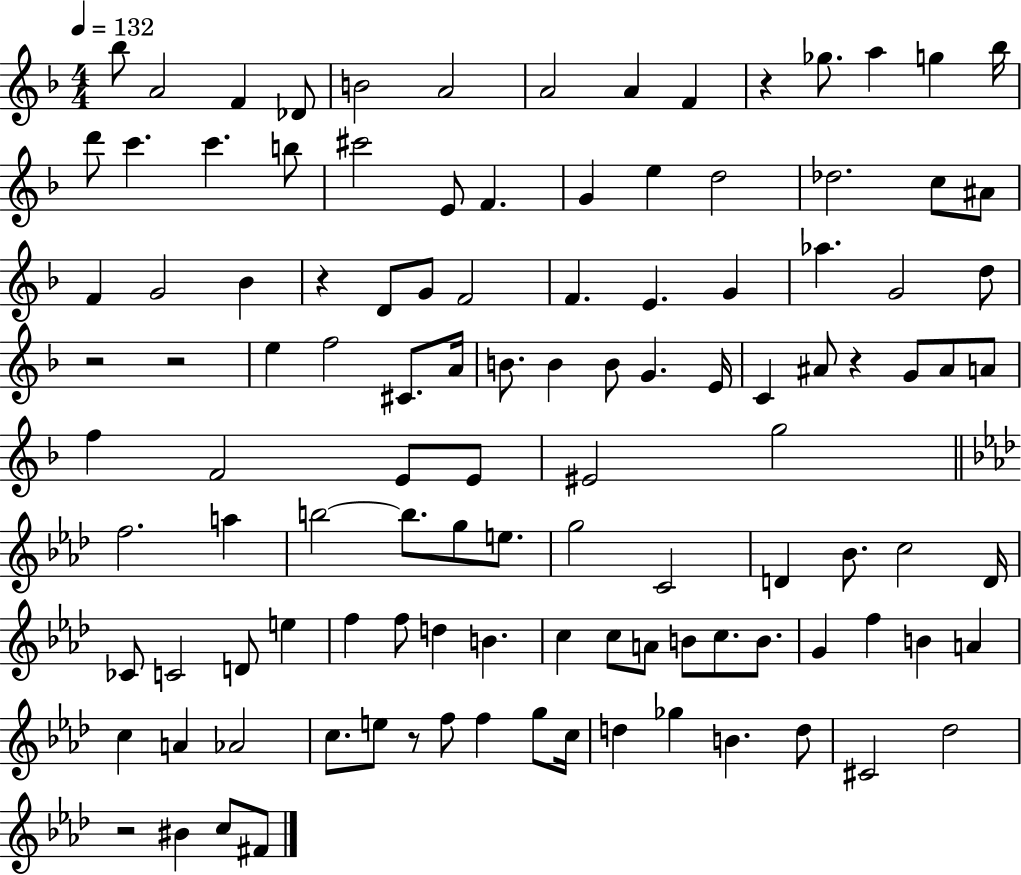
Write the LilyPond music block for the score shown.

{
  \clef treble
  \numericTimeSignature
  \time 4/4
  \key f \major
  \tempo 4 = 132
  bes''8 a'2 f'4 des'8 | b'2 a'2 | a'2 a'4 f'4 | r4 ges''8. a''4 g''4 bes''16 | \break d'''8 c'''4. c'''4. b''8 | cis'''2 e'8 f'4. | g'4 e''4 d''2 | des''2. c''8 ais'8 | \break f'4 g'2 bes'4 | r4 d'8 g'8 f'2 | f'4. e'4. g'4 | aes''4. g'2 d''8 | \break r2 r2 | e''4 f''2 cis'8. a'16 | b'8. b'4 b'8 g'4. e'16 | c'4 ais'8 r4 g'8 ais'8 a'8 | \break f''4 f'2 e'8 e'8 | eis'2 g''2 | \bar "||" \break \key aes \major f''2. a''4 | b''2~ b''8. g''8 e''8. | g''2 c'2 | d'4 bes'8. c''2 d'16 | \break ces'8 c'2 d'8 e''4 | f''4 f''8 d''4 b'4. | c''4 c''8 a'8 b'8 c''8. b'8. | g'4 f''4 b'4 a'4 | \break c''4 a'4 aes'2 | c''8. e''8 r8 f''8 f''4 g''8 c''16 | d''4 ges''4 b'4. d''8 | cis'2 des''2 | \break r2 bis'4 c''8 fis'8 | \bar "|."
}